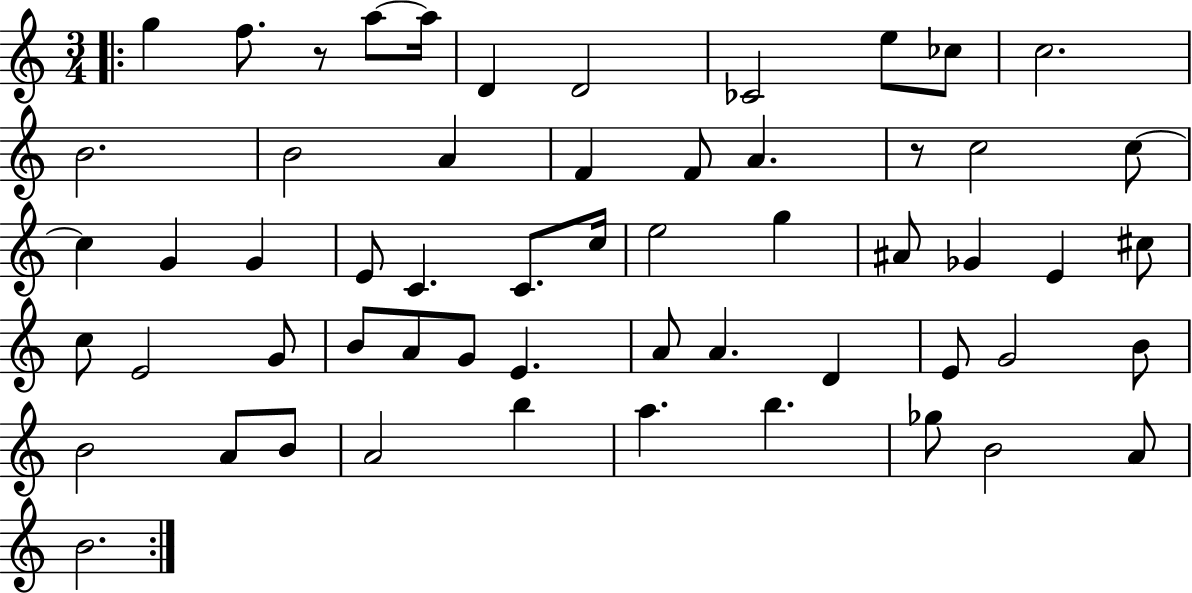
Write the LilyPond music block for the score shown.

{
  \clef treble
  \numericTimeSignature
  \time 3/4
  \key c \major
  \repeat volta 2 { \bar ".|:" g''4 f''8. r8 a''8~ a''16 | d'4 d'2 | ces'2 e''8 ces''8 | c''2. | \break b'2. | b'2 a'4 | f'4 f'8 a'4. | r8 c''2 c''8~ | \break c''4 g'4 g'4 | e'8 c'4. c'8. c''16 | e''2 g''4 | ais'8 ges'4 e'4 cis''8 | \break c''8 e'2 g'8 | b'8 a'8 g'8 e'4. | a'8 a'4. d'4 | e'8 g'2 b'8 | \break b'2 a'8 b'8 | a'2 b''4 | a''4. b''4. | ges''8 b'2 a'8 | \break b'2. | }
}